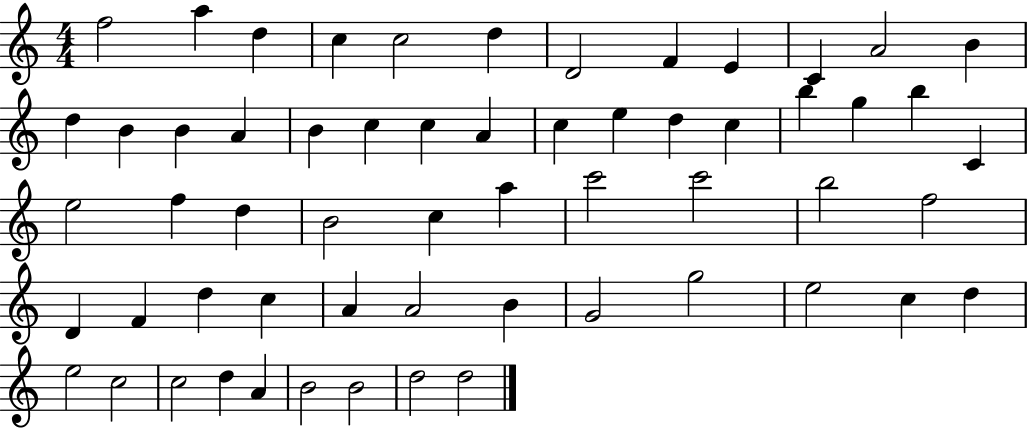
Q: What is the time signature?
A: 4/4